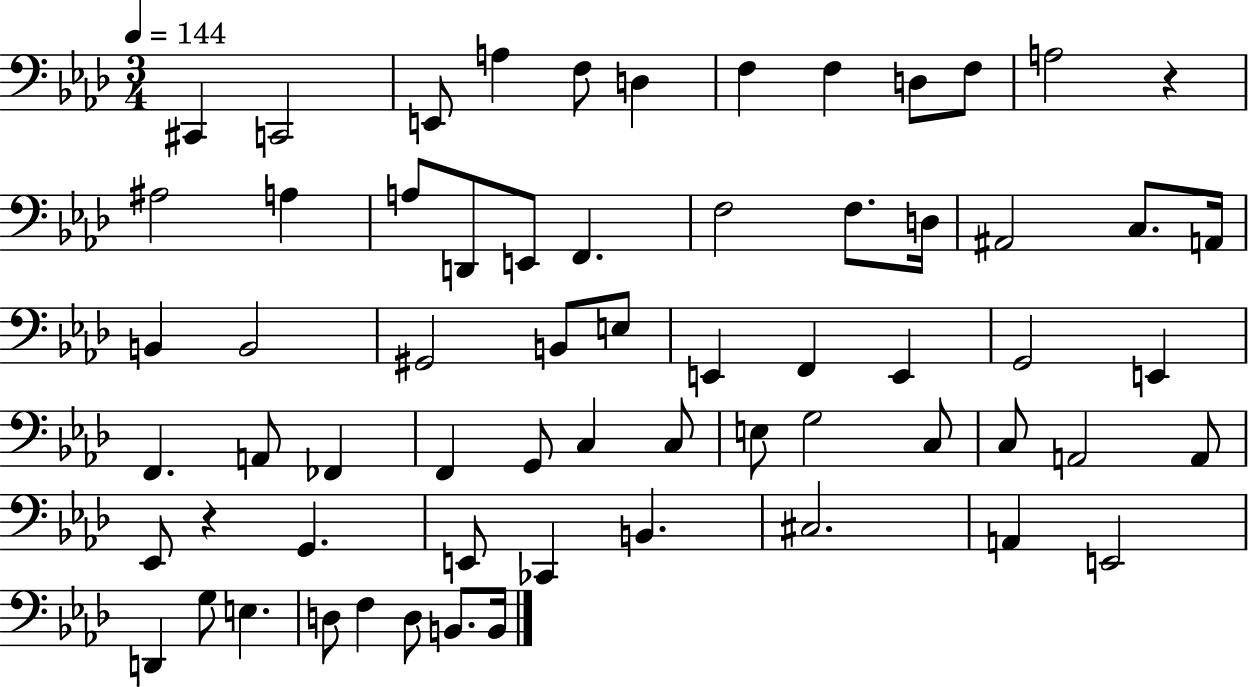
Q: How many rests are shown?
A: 2